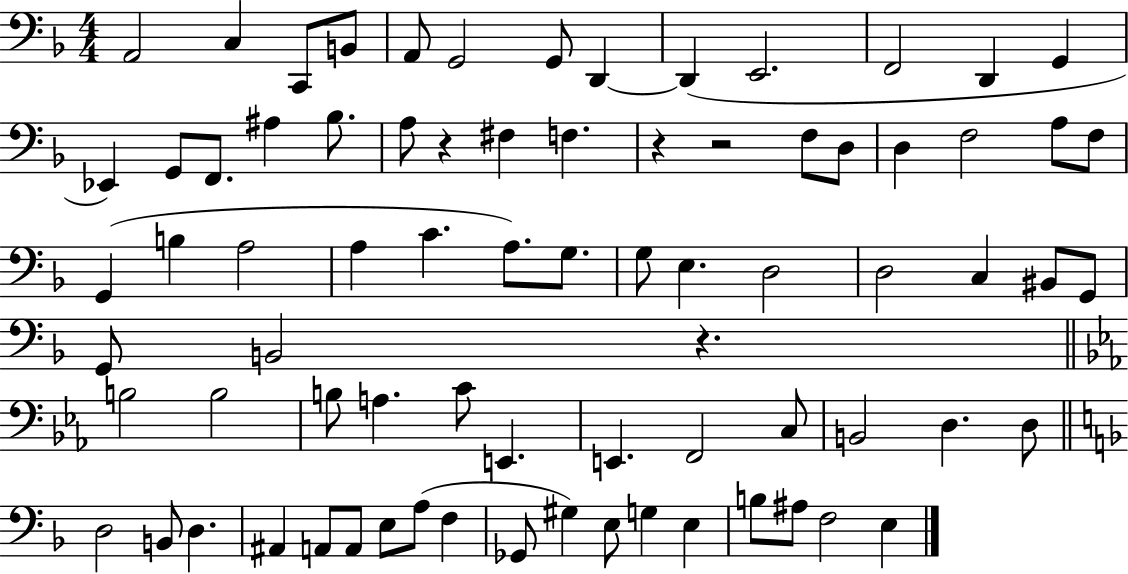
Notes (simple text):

A2/h C3/q C2/e B2/e A2/e G2/h G2/e D2/q D2/q E2/h. F2/h D2/q G2/q Eb2/q G2/e F2/e. A#3/q Bb3/e. A3/e R/q F#3/q F3/q. R/q R/h F3/e D3/e D3/q F3/h A3/e F3/e G2/q B3/q A3/h A3/q C4/q. A3/e. G3/e. G3/e E3/q. D3/h D3/h C3/q B#2/e G2/e G2/e B2/h R/q. B3/h B3/h B3/e A3/q. C4/e E2/q. E2/q. F2/h C3/e B2/h D3/q. D3/e D3/h B2/e D3/q. A#2/q A2/e A2/e E3/e A3/e F3/q Gb2/e G#3/q E3/e G3/q E3/q B3/e A#3/e F3/h E3/q